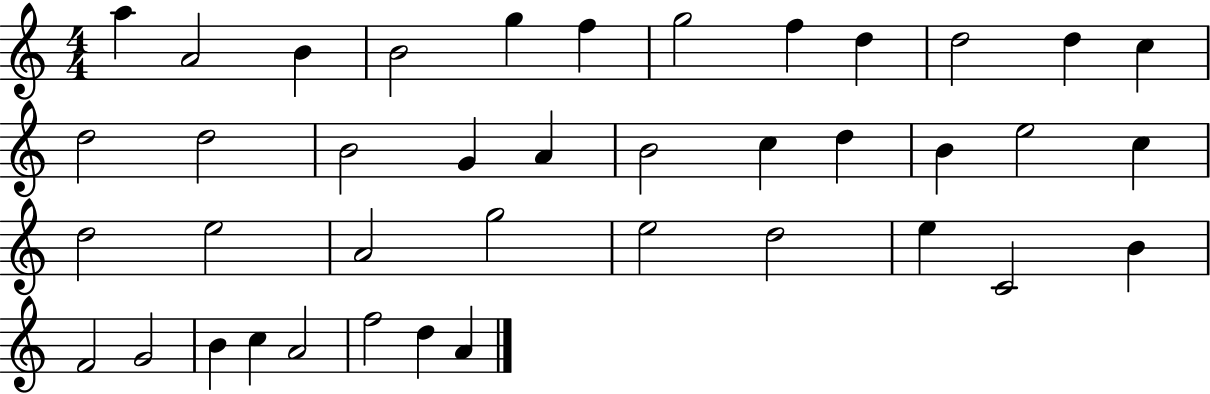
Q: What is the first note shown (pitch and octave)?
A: A5